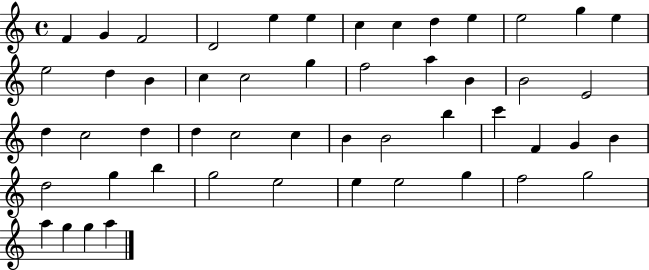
X:1
T:
M:C
L:1/8
K:C
F2 G2 F4 | D4 e2 e2 | c2 c2 d2 e2 | e4 g2 e2 |
e4 d2 B2 | c2 c4 g2 | f4 a2 B2 | B4 E4 |
d2 c4 d2 | d2 c4 c2 | B2 B4 b2 | c'2 F2 G2 B2 |
d4 g2 b2 | g4 e4 | e2 e4 g2 | f4 g4 |
a2 g2 g2 a2 |]